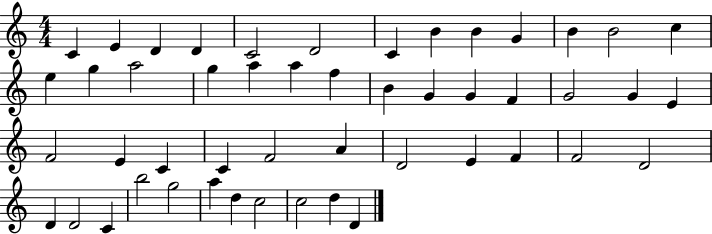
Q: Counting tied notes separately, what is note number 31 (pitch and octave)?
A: C4